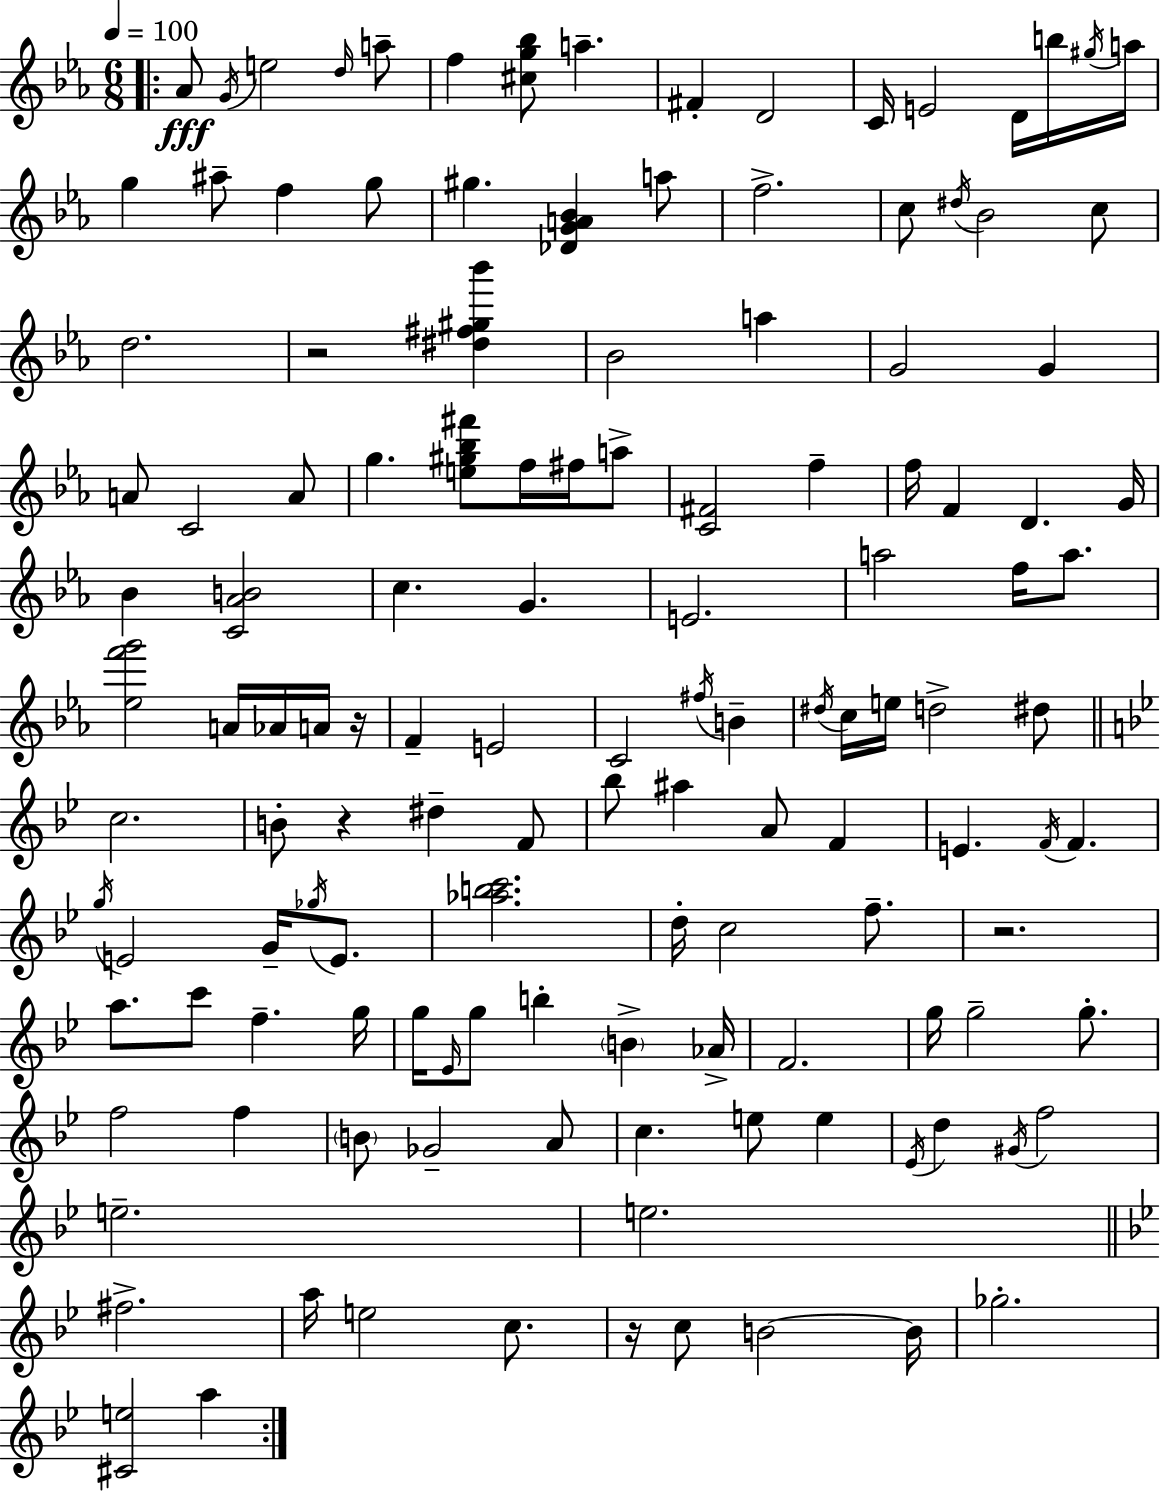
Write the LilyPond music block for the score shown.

{
  \clef treble
  \numericTimeSignature
  \time 6/8
  \key c \minor
  \tempo 4 = 100
  \repeat volta 2 { \bar ".|:" aes'8\fff \acciaccatura { g'16 } e''2 \grace { d''16 } a''8-- | f''4 <cis'' g'' bes''>8 a''4.-- | fis'4-. d'2 | c'16 e'2 d'16 b''16 \acciaccatura { gis''16 } a''16 | \break g''4 ais''8-- f''4 g''8 | gis''4. <des' g' a' bes'>4 a''8 | f''2.-> | c''8 \acciaccatura { dis''16 } bes'2 c''8 | \break d''2. | r2 <dis'' fis'' gis'' bes'''>4 | bes'2 a''4 | g'2 g'4 | \break a'8 c'2 a'8 | g''4. <e'' gis'' bes'' fis'''>8 f''16 fis''16 a''8-> | <c' fis'>2 f''4-- | f''16 f'4 d'4. g'16 | \break bes'4 <c' aes' b'>2 | c''4. g'4. | e'2. | a''2 f''16 a''8. | \break <ees'' f''' g'''>2 a'16 aes'16 a'16 r16 | f'4-- e'2 | c'2 \acciaccatura { fis''16 } b'4-- | \acciaccatura { dis''16 } c''16 e''16 d''2-> dis''8 | \break \bar "||" \break \key bes \major c''2. | b'8-. r4 dis''4-- f'8 | bes''8 ais''4 a'8 f'4 | e'4. \acciaccatura { f'16 } f'4. | \break \acciaccatura { g''16 } e'2 g'16-- \acciaccatura { ges''16 } e'8. | <aes'' b'' c'''>2. | d''16-. c''2 f''8.-- | r2. | \break a''8. c'''8 f''4.-- g''16 | g''16 \grace { ees'16 } g''8 b''4-. \parenthesize b'4-> aes'16-> | f'2. | g''16 g''2-- g''8.-. | \break f''2 f''4 | \parenthesize b'8 ges'2-- a'8 | c''4. e''8 e''4 | \acciaccatura { ees'16 } d''4 \acciaccatura { gis'16 } f''2 | \break e''2.-- | e''2. | \bar "||" \break \key bes \major fis''2.-> | a''16 e''2 c''8. | r16 c''8 b'2~ b'16 | ges''2.-. | \break <cis' e''>2 a''4 | }
}